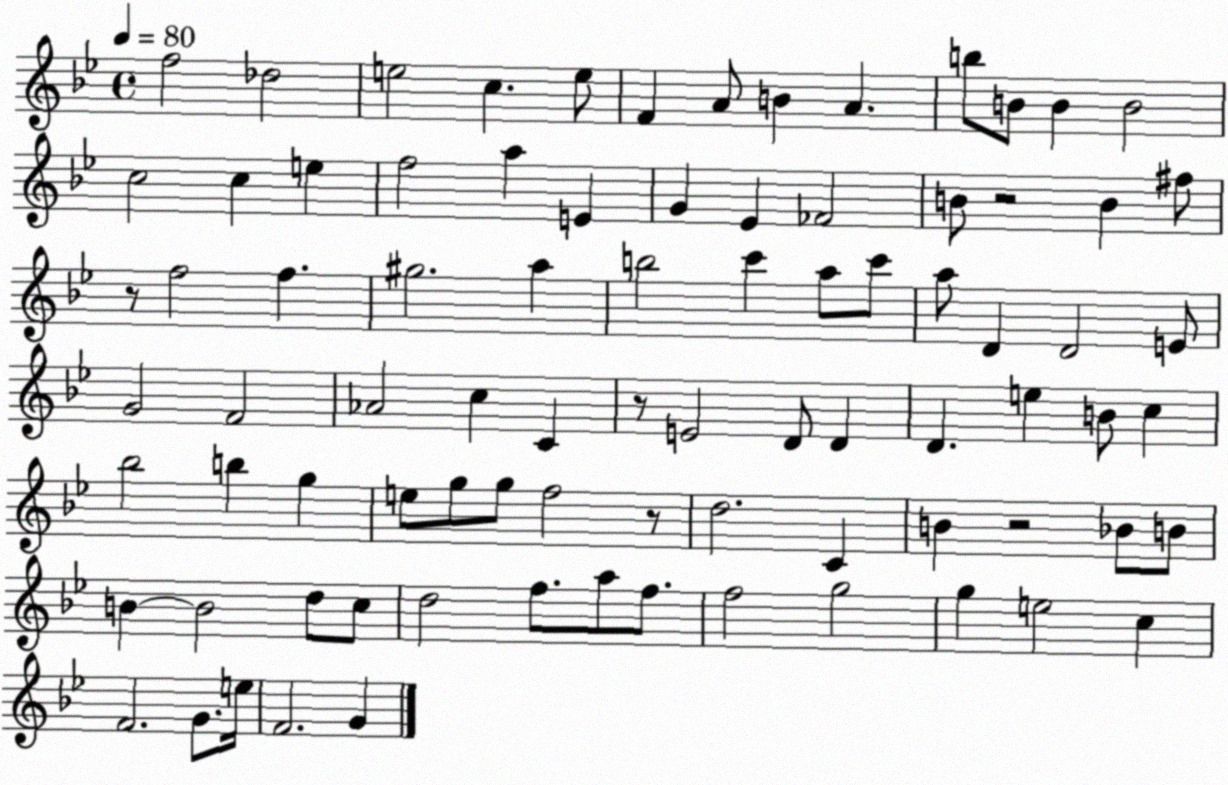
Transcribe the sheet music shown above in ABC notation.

X:1
T:
M:C
L:1/8
Q:1/4=80
K:Bb
f4 _d4 | =e4 c3 =e | F2 A =B2 A3 | =b =B =B2 =B4 |
c4 c2 =e2 | f4 a2 =E2 | G2 E2 _F4 | =B z4 =B2 ^f |
z f4 f3 | ^g6 a2 | =b4 c'2 a c' | a D2 D4 =E |
G4 F4 | _A4 c2 C2 | z =E4 D D2 | D3 =e2 =B c2 |
b4 =b2 g2 | =e g g f4 z | d6 C2 | =B2 z4 _B =B |
=B2- =B4 d c | d4 f3/2 a f3/2 | f4 g4 | g2 =e4 c2 |
F6 G3/2 =e/2 | F6 G2 |]